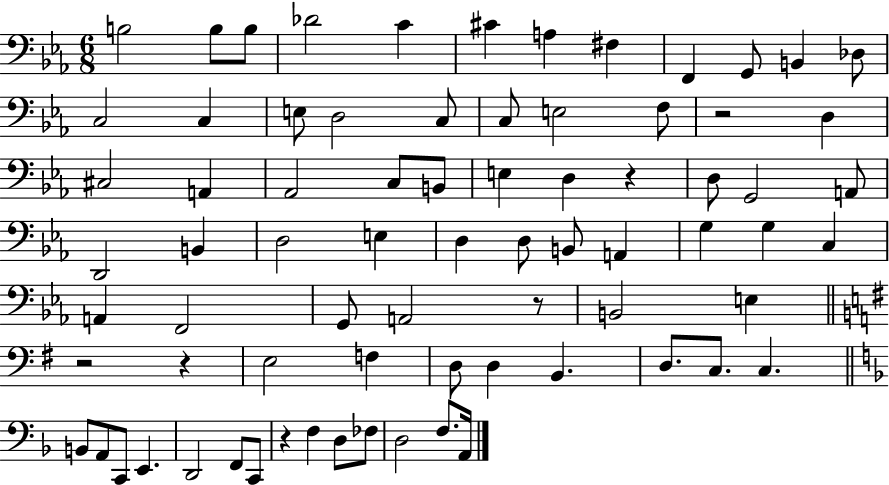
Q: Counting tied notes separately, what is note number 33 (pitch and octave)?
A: B2